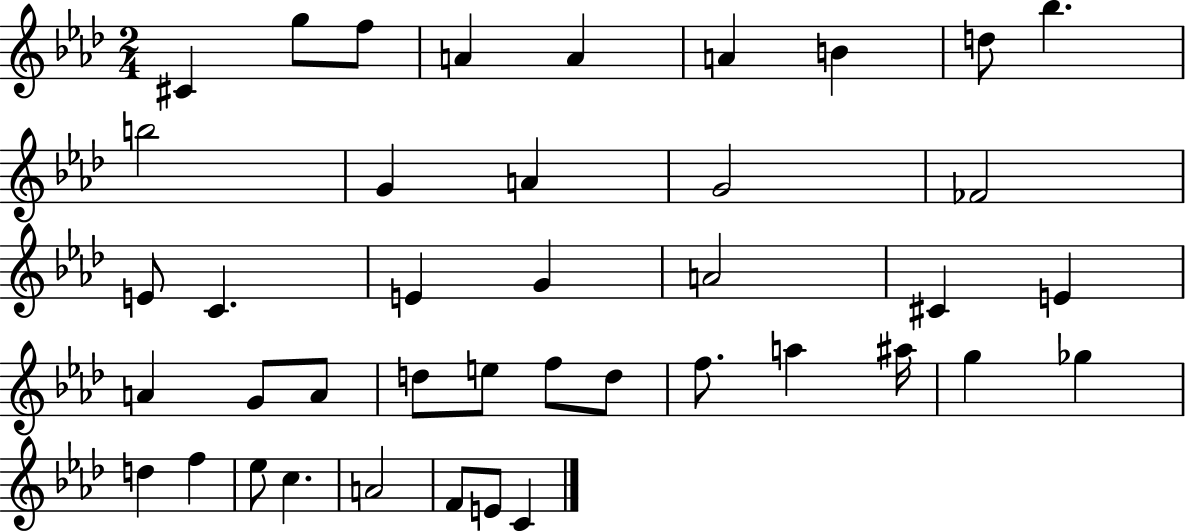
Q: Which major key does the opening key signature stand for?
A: Ab major